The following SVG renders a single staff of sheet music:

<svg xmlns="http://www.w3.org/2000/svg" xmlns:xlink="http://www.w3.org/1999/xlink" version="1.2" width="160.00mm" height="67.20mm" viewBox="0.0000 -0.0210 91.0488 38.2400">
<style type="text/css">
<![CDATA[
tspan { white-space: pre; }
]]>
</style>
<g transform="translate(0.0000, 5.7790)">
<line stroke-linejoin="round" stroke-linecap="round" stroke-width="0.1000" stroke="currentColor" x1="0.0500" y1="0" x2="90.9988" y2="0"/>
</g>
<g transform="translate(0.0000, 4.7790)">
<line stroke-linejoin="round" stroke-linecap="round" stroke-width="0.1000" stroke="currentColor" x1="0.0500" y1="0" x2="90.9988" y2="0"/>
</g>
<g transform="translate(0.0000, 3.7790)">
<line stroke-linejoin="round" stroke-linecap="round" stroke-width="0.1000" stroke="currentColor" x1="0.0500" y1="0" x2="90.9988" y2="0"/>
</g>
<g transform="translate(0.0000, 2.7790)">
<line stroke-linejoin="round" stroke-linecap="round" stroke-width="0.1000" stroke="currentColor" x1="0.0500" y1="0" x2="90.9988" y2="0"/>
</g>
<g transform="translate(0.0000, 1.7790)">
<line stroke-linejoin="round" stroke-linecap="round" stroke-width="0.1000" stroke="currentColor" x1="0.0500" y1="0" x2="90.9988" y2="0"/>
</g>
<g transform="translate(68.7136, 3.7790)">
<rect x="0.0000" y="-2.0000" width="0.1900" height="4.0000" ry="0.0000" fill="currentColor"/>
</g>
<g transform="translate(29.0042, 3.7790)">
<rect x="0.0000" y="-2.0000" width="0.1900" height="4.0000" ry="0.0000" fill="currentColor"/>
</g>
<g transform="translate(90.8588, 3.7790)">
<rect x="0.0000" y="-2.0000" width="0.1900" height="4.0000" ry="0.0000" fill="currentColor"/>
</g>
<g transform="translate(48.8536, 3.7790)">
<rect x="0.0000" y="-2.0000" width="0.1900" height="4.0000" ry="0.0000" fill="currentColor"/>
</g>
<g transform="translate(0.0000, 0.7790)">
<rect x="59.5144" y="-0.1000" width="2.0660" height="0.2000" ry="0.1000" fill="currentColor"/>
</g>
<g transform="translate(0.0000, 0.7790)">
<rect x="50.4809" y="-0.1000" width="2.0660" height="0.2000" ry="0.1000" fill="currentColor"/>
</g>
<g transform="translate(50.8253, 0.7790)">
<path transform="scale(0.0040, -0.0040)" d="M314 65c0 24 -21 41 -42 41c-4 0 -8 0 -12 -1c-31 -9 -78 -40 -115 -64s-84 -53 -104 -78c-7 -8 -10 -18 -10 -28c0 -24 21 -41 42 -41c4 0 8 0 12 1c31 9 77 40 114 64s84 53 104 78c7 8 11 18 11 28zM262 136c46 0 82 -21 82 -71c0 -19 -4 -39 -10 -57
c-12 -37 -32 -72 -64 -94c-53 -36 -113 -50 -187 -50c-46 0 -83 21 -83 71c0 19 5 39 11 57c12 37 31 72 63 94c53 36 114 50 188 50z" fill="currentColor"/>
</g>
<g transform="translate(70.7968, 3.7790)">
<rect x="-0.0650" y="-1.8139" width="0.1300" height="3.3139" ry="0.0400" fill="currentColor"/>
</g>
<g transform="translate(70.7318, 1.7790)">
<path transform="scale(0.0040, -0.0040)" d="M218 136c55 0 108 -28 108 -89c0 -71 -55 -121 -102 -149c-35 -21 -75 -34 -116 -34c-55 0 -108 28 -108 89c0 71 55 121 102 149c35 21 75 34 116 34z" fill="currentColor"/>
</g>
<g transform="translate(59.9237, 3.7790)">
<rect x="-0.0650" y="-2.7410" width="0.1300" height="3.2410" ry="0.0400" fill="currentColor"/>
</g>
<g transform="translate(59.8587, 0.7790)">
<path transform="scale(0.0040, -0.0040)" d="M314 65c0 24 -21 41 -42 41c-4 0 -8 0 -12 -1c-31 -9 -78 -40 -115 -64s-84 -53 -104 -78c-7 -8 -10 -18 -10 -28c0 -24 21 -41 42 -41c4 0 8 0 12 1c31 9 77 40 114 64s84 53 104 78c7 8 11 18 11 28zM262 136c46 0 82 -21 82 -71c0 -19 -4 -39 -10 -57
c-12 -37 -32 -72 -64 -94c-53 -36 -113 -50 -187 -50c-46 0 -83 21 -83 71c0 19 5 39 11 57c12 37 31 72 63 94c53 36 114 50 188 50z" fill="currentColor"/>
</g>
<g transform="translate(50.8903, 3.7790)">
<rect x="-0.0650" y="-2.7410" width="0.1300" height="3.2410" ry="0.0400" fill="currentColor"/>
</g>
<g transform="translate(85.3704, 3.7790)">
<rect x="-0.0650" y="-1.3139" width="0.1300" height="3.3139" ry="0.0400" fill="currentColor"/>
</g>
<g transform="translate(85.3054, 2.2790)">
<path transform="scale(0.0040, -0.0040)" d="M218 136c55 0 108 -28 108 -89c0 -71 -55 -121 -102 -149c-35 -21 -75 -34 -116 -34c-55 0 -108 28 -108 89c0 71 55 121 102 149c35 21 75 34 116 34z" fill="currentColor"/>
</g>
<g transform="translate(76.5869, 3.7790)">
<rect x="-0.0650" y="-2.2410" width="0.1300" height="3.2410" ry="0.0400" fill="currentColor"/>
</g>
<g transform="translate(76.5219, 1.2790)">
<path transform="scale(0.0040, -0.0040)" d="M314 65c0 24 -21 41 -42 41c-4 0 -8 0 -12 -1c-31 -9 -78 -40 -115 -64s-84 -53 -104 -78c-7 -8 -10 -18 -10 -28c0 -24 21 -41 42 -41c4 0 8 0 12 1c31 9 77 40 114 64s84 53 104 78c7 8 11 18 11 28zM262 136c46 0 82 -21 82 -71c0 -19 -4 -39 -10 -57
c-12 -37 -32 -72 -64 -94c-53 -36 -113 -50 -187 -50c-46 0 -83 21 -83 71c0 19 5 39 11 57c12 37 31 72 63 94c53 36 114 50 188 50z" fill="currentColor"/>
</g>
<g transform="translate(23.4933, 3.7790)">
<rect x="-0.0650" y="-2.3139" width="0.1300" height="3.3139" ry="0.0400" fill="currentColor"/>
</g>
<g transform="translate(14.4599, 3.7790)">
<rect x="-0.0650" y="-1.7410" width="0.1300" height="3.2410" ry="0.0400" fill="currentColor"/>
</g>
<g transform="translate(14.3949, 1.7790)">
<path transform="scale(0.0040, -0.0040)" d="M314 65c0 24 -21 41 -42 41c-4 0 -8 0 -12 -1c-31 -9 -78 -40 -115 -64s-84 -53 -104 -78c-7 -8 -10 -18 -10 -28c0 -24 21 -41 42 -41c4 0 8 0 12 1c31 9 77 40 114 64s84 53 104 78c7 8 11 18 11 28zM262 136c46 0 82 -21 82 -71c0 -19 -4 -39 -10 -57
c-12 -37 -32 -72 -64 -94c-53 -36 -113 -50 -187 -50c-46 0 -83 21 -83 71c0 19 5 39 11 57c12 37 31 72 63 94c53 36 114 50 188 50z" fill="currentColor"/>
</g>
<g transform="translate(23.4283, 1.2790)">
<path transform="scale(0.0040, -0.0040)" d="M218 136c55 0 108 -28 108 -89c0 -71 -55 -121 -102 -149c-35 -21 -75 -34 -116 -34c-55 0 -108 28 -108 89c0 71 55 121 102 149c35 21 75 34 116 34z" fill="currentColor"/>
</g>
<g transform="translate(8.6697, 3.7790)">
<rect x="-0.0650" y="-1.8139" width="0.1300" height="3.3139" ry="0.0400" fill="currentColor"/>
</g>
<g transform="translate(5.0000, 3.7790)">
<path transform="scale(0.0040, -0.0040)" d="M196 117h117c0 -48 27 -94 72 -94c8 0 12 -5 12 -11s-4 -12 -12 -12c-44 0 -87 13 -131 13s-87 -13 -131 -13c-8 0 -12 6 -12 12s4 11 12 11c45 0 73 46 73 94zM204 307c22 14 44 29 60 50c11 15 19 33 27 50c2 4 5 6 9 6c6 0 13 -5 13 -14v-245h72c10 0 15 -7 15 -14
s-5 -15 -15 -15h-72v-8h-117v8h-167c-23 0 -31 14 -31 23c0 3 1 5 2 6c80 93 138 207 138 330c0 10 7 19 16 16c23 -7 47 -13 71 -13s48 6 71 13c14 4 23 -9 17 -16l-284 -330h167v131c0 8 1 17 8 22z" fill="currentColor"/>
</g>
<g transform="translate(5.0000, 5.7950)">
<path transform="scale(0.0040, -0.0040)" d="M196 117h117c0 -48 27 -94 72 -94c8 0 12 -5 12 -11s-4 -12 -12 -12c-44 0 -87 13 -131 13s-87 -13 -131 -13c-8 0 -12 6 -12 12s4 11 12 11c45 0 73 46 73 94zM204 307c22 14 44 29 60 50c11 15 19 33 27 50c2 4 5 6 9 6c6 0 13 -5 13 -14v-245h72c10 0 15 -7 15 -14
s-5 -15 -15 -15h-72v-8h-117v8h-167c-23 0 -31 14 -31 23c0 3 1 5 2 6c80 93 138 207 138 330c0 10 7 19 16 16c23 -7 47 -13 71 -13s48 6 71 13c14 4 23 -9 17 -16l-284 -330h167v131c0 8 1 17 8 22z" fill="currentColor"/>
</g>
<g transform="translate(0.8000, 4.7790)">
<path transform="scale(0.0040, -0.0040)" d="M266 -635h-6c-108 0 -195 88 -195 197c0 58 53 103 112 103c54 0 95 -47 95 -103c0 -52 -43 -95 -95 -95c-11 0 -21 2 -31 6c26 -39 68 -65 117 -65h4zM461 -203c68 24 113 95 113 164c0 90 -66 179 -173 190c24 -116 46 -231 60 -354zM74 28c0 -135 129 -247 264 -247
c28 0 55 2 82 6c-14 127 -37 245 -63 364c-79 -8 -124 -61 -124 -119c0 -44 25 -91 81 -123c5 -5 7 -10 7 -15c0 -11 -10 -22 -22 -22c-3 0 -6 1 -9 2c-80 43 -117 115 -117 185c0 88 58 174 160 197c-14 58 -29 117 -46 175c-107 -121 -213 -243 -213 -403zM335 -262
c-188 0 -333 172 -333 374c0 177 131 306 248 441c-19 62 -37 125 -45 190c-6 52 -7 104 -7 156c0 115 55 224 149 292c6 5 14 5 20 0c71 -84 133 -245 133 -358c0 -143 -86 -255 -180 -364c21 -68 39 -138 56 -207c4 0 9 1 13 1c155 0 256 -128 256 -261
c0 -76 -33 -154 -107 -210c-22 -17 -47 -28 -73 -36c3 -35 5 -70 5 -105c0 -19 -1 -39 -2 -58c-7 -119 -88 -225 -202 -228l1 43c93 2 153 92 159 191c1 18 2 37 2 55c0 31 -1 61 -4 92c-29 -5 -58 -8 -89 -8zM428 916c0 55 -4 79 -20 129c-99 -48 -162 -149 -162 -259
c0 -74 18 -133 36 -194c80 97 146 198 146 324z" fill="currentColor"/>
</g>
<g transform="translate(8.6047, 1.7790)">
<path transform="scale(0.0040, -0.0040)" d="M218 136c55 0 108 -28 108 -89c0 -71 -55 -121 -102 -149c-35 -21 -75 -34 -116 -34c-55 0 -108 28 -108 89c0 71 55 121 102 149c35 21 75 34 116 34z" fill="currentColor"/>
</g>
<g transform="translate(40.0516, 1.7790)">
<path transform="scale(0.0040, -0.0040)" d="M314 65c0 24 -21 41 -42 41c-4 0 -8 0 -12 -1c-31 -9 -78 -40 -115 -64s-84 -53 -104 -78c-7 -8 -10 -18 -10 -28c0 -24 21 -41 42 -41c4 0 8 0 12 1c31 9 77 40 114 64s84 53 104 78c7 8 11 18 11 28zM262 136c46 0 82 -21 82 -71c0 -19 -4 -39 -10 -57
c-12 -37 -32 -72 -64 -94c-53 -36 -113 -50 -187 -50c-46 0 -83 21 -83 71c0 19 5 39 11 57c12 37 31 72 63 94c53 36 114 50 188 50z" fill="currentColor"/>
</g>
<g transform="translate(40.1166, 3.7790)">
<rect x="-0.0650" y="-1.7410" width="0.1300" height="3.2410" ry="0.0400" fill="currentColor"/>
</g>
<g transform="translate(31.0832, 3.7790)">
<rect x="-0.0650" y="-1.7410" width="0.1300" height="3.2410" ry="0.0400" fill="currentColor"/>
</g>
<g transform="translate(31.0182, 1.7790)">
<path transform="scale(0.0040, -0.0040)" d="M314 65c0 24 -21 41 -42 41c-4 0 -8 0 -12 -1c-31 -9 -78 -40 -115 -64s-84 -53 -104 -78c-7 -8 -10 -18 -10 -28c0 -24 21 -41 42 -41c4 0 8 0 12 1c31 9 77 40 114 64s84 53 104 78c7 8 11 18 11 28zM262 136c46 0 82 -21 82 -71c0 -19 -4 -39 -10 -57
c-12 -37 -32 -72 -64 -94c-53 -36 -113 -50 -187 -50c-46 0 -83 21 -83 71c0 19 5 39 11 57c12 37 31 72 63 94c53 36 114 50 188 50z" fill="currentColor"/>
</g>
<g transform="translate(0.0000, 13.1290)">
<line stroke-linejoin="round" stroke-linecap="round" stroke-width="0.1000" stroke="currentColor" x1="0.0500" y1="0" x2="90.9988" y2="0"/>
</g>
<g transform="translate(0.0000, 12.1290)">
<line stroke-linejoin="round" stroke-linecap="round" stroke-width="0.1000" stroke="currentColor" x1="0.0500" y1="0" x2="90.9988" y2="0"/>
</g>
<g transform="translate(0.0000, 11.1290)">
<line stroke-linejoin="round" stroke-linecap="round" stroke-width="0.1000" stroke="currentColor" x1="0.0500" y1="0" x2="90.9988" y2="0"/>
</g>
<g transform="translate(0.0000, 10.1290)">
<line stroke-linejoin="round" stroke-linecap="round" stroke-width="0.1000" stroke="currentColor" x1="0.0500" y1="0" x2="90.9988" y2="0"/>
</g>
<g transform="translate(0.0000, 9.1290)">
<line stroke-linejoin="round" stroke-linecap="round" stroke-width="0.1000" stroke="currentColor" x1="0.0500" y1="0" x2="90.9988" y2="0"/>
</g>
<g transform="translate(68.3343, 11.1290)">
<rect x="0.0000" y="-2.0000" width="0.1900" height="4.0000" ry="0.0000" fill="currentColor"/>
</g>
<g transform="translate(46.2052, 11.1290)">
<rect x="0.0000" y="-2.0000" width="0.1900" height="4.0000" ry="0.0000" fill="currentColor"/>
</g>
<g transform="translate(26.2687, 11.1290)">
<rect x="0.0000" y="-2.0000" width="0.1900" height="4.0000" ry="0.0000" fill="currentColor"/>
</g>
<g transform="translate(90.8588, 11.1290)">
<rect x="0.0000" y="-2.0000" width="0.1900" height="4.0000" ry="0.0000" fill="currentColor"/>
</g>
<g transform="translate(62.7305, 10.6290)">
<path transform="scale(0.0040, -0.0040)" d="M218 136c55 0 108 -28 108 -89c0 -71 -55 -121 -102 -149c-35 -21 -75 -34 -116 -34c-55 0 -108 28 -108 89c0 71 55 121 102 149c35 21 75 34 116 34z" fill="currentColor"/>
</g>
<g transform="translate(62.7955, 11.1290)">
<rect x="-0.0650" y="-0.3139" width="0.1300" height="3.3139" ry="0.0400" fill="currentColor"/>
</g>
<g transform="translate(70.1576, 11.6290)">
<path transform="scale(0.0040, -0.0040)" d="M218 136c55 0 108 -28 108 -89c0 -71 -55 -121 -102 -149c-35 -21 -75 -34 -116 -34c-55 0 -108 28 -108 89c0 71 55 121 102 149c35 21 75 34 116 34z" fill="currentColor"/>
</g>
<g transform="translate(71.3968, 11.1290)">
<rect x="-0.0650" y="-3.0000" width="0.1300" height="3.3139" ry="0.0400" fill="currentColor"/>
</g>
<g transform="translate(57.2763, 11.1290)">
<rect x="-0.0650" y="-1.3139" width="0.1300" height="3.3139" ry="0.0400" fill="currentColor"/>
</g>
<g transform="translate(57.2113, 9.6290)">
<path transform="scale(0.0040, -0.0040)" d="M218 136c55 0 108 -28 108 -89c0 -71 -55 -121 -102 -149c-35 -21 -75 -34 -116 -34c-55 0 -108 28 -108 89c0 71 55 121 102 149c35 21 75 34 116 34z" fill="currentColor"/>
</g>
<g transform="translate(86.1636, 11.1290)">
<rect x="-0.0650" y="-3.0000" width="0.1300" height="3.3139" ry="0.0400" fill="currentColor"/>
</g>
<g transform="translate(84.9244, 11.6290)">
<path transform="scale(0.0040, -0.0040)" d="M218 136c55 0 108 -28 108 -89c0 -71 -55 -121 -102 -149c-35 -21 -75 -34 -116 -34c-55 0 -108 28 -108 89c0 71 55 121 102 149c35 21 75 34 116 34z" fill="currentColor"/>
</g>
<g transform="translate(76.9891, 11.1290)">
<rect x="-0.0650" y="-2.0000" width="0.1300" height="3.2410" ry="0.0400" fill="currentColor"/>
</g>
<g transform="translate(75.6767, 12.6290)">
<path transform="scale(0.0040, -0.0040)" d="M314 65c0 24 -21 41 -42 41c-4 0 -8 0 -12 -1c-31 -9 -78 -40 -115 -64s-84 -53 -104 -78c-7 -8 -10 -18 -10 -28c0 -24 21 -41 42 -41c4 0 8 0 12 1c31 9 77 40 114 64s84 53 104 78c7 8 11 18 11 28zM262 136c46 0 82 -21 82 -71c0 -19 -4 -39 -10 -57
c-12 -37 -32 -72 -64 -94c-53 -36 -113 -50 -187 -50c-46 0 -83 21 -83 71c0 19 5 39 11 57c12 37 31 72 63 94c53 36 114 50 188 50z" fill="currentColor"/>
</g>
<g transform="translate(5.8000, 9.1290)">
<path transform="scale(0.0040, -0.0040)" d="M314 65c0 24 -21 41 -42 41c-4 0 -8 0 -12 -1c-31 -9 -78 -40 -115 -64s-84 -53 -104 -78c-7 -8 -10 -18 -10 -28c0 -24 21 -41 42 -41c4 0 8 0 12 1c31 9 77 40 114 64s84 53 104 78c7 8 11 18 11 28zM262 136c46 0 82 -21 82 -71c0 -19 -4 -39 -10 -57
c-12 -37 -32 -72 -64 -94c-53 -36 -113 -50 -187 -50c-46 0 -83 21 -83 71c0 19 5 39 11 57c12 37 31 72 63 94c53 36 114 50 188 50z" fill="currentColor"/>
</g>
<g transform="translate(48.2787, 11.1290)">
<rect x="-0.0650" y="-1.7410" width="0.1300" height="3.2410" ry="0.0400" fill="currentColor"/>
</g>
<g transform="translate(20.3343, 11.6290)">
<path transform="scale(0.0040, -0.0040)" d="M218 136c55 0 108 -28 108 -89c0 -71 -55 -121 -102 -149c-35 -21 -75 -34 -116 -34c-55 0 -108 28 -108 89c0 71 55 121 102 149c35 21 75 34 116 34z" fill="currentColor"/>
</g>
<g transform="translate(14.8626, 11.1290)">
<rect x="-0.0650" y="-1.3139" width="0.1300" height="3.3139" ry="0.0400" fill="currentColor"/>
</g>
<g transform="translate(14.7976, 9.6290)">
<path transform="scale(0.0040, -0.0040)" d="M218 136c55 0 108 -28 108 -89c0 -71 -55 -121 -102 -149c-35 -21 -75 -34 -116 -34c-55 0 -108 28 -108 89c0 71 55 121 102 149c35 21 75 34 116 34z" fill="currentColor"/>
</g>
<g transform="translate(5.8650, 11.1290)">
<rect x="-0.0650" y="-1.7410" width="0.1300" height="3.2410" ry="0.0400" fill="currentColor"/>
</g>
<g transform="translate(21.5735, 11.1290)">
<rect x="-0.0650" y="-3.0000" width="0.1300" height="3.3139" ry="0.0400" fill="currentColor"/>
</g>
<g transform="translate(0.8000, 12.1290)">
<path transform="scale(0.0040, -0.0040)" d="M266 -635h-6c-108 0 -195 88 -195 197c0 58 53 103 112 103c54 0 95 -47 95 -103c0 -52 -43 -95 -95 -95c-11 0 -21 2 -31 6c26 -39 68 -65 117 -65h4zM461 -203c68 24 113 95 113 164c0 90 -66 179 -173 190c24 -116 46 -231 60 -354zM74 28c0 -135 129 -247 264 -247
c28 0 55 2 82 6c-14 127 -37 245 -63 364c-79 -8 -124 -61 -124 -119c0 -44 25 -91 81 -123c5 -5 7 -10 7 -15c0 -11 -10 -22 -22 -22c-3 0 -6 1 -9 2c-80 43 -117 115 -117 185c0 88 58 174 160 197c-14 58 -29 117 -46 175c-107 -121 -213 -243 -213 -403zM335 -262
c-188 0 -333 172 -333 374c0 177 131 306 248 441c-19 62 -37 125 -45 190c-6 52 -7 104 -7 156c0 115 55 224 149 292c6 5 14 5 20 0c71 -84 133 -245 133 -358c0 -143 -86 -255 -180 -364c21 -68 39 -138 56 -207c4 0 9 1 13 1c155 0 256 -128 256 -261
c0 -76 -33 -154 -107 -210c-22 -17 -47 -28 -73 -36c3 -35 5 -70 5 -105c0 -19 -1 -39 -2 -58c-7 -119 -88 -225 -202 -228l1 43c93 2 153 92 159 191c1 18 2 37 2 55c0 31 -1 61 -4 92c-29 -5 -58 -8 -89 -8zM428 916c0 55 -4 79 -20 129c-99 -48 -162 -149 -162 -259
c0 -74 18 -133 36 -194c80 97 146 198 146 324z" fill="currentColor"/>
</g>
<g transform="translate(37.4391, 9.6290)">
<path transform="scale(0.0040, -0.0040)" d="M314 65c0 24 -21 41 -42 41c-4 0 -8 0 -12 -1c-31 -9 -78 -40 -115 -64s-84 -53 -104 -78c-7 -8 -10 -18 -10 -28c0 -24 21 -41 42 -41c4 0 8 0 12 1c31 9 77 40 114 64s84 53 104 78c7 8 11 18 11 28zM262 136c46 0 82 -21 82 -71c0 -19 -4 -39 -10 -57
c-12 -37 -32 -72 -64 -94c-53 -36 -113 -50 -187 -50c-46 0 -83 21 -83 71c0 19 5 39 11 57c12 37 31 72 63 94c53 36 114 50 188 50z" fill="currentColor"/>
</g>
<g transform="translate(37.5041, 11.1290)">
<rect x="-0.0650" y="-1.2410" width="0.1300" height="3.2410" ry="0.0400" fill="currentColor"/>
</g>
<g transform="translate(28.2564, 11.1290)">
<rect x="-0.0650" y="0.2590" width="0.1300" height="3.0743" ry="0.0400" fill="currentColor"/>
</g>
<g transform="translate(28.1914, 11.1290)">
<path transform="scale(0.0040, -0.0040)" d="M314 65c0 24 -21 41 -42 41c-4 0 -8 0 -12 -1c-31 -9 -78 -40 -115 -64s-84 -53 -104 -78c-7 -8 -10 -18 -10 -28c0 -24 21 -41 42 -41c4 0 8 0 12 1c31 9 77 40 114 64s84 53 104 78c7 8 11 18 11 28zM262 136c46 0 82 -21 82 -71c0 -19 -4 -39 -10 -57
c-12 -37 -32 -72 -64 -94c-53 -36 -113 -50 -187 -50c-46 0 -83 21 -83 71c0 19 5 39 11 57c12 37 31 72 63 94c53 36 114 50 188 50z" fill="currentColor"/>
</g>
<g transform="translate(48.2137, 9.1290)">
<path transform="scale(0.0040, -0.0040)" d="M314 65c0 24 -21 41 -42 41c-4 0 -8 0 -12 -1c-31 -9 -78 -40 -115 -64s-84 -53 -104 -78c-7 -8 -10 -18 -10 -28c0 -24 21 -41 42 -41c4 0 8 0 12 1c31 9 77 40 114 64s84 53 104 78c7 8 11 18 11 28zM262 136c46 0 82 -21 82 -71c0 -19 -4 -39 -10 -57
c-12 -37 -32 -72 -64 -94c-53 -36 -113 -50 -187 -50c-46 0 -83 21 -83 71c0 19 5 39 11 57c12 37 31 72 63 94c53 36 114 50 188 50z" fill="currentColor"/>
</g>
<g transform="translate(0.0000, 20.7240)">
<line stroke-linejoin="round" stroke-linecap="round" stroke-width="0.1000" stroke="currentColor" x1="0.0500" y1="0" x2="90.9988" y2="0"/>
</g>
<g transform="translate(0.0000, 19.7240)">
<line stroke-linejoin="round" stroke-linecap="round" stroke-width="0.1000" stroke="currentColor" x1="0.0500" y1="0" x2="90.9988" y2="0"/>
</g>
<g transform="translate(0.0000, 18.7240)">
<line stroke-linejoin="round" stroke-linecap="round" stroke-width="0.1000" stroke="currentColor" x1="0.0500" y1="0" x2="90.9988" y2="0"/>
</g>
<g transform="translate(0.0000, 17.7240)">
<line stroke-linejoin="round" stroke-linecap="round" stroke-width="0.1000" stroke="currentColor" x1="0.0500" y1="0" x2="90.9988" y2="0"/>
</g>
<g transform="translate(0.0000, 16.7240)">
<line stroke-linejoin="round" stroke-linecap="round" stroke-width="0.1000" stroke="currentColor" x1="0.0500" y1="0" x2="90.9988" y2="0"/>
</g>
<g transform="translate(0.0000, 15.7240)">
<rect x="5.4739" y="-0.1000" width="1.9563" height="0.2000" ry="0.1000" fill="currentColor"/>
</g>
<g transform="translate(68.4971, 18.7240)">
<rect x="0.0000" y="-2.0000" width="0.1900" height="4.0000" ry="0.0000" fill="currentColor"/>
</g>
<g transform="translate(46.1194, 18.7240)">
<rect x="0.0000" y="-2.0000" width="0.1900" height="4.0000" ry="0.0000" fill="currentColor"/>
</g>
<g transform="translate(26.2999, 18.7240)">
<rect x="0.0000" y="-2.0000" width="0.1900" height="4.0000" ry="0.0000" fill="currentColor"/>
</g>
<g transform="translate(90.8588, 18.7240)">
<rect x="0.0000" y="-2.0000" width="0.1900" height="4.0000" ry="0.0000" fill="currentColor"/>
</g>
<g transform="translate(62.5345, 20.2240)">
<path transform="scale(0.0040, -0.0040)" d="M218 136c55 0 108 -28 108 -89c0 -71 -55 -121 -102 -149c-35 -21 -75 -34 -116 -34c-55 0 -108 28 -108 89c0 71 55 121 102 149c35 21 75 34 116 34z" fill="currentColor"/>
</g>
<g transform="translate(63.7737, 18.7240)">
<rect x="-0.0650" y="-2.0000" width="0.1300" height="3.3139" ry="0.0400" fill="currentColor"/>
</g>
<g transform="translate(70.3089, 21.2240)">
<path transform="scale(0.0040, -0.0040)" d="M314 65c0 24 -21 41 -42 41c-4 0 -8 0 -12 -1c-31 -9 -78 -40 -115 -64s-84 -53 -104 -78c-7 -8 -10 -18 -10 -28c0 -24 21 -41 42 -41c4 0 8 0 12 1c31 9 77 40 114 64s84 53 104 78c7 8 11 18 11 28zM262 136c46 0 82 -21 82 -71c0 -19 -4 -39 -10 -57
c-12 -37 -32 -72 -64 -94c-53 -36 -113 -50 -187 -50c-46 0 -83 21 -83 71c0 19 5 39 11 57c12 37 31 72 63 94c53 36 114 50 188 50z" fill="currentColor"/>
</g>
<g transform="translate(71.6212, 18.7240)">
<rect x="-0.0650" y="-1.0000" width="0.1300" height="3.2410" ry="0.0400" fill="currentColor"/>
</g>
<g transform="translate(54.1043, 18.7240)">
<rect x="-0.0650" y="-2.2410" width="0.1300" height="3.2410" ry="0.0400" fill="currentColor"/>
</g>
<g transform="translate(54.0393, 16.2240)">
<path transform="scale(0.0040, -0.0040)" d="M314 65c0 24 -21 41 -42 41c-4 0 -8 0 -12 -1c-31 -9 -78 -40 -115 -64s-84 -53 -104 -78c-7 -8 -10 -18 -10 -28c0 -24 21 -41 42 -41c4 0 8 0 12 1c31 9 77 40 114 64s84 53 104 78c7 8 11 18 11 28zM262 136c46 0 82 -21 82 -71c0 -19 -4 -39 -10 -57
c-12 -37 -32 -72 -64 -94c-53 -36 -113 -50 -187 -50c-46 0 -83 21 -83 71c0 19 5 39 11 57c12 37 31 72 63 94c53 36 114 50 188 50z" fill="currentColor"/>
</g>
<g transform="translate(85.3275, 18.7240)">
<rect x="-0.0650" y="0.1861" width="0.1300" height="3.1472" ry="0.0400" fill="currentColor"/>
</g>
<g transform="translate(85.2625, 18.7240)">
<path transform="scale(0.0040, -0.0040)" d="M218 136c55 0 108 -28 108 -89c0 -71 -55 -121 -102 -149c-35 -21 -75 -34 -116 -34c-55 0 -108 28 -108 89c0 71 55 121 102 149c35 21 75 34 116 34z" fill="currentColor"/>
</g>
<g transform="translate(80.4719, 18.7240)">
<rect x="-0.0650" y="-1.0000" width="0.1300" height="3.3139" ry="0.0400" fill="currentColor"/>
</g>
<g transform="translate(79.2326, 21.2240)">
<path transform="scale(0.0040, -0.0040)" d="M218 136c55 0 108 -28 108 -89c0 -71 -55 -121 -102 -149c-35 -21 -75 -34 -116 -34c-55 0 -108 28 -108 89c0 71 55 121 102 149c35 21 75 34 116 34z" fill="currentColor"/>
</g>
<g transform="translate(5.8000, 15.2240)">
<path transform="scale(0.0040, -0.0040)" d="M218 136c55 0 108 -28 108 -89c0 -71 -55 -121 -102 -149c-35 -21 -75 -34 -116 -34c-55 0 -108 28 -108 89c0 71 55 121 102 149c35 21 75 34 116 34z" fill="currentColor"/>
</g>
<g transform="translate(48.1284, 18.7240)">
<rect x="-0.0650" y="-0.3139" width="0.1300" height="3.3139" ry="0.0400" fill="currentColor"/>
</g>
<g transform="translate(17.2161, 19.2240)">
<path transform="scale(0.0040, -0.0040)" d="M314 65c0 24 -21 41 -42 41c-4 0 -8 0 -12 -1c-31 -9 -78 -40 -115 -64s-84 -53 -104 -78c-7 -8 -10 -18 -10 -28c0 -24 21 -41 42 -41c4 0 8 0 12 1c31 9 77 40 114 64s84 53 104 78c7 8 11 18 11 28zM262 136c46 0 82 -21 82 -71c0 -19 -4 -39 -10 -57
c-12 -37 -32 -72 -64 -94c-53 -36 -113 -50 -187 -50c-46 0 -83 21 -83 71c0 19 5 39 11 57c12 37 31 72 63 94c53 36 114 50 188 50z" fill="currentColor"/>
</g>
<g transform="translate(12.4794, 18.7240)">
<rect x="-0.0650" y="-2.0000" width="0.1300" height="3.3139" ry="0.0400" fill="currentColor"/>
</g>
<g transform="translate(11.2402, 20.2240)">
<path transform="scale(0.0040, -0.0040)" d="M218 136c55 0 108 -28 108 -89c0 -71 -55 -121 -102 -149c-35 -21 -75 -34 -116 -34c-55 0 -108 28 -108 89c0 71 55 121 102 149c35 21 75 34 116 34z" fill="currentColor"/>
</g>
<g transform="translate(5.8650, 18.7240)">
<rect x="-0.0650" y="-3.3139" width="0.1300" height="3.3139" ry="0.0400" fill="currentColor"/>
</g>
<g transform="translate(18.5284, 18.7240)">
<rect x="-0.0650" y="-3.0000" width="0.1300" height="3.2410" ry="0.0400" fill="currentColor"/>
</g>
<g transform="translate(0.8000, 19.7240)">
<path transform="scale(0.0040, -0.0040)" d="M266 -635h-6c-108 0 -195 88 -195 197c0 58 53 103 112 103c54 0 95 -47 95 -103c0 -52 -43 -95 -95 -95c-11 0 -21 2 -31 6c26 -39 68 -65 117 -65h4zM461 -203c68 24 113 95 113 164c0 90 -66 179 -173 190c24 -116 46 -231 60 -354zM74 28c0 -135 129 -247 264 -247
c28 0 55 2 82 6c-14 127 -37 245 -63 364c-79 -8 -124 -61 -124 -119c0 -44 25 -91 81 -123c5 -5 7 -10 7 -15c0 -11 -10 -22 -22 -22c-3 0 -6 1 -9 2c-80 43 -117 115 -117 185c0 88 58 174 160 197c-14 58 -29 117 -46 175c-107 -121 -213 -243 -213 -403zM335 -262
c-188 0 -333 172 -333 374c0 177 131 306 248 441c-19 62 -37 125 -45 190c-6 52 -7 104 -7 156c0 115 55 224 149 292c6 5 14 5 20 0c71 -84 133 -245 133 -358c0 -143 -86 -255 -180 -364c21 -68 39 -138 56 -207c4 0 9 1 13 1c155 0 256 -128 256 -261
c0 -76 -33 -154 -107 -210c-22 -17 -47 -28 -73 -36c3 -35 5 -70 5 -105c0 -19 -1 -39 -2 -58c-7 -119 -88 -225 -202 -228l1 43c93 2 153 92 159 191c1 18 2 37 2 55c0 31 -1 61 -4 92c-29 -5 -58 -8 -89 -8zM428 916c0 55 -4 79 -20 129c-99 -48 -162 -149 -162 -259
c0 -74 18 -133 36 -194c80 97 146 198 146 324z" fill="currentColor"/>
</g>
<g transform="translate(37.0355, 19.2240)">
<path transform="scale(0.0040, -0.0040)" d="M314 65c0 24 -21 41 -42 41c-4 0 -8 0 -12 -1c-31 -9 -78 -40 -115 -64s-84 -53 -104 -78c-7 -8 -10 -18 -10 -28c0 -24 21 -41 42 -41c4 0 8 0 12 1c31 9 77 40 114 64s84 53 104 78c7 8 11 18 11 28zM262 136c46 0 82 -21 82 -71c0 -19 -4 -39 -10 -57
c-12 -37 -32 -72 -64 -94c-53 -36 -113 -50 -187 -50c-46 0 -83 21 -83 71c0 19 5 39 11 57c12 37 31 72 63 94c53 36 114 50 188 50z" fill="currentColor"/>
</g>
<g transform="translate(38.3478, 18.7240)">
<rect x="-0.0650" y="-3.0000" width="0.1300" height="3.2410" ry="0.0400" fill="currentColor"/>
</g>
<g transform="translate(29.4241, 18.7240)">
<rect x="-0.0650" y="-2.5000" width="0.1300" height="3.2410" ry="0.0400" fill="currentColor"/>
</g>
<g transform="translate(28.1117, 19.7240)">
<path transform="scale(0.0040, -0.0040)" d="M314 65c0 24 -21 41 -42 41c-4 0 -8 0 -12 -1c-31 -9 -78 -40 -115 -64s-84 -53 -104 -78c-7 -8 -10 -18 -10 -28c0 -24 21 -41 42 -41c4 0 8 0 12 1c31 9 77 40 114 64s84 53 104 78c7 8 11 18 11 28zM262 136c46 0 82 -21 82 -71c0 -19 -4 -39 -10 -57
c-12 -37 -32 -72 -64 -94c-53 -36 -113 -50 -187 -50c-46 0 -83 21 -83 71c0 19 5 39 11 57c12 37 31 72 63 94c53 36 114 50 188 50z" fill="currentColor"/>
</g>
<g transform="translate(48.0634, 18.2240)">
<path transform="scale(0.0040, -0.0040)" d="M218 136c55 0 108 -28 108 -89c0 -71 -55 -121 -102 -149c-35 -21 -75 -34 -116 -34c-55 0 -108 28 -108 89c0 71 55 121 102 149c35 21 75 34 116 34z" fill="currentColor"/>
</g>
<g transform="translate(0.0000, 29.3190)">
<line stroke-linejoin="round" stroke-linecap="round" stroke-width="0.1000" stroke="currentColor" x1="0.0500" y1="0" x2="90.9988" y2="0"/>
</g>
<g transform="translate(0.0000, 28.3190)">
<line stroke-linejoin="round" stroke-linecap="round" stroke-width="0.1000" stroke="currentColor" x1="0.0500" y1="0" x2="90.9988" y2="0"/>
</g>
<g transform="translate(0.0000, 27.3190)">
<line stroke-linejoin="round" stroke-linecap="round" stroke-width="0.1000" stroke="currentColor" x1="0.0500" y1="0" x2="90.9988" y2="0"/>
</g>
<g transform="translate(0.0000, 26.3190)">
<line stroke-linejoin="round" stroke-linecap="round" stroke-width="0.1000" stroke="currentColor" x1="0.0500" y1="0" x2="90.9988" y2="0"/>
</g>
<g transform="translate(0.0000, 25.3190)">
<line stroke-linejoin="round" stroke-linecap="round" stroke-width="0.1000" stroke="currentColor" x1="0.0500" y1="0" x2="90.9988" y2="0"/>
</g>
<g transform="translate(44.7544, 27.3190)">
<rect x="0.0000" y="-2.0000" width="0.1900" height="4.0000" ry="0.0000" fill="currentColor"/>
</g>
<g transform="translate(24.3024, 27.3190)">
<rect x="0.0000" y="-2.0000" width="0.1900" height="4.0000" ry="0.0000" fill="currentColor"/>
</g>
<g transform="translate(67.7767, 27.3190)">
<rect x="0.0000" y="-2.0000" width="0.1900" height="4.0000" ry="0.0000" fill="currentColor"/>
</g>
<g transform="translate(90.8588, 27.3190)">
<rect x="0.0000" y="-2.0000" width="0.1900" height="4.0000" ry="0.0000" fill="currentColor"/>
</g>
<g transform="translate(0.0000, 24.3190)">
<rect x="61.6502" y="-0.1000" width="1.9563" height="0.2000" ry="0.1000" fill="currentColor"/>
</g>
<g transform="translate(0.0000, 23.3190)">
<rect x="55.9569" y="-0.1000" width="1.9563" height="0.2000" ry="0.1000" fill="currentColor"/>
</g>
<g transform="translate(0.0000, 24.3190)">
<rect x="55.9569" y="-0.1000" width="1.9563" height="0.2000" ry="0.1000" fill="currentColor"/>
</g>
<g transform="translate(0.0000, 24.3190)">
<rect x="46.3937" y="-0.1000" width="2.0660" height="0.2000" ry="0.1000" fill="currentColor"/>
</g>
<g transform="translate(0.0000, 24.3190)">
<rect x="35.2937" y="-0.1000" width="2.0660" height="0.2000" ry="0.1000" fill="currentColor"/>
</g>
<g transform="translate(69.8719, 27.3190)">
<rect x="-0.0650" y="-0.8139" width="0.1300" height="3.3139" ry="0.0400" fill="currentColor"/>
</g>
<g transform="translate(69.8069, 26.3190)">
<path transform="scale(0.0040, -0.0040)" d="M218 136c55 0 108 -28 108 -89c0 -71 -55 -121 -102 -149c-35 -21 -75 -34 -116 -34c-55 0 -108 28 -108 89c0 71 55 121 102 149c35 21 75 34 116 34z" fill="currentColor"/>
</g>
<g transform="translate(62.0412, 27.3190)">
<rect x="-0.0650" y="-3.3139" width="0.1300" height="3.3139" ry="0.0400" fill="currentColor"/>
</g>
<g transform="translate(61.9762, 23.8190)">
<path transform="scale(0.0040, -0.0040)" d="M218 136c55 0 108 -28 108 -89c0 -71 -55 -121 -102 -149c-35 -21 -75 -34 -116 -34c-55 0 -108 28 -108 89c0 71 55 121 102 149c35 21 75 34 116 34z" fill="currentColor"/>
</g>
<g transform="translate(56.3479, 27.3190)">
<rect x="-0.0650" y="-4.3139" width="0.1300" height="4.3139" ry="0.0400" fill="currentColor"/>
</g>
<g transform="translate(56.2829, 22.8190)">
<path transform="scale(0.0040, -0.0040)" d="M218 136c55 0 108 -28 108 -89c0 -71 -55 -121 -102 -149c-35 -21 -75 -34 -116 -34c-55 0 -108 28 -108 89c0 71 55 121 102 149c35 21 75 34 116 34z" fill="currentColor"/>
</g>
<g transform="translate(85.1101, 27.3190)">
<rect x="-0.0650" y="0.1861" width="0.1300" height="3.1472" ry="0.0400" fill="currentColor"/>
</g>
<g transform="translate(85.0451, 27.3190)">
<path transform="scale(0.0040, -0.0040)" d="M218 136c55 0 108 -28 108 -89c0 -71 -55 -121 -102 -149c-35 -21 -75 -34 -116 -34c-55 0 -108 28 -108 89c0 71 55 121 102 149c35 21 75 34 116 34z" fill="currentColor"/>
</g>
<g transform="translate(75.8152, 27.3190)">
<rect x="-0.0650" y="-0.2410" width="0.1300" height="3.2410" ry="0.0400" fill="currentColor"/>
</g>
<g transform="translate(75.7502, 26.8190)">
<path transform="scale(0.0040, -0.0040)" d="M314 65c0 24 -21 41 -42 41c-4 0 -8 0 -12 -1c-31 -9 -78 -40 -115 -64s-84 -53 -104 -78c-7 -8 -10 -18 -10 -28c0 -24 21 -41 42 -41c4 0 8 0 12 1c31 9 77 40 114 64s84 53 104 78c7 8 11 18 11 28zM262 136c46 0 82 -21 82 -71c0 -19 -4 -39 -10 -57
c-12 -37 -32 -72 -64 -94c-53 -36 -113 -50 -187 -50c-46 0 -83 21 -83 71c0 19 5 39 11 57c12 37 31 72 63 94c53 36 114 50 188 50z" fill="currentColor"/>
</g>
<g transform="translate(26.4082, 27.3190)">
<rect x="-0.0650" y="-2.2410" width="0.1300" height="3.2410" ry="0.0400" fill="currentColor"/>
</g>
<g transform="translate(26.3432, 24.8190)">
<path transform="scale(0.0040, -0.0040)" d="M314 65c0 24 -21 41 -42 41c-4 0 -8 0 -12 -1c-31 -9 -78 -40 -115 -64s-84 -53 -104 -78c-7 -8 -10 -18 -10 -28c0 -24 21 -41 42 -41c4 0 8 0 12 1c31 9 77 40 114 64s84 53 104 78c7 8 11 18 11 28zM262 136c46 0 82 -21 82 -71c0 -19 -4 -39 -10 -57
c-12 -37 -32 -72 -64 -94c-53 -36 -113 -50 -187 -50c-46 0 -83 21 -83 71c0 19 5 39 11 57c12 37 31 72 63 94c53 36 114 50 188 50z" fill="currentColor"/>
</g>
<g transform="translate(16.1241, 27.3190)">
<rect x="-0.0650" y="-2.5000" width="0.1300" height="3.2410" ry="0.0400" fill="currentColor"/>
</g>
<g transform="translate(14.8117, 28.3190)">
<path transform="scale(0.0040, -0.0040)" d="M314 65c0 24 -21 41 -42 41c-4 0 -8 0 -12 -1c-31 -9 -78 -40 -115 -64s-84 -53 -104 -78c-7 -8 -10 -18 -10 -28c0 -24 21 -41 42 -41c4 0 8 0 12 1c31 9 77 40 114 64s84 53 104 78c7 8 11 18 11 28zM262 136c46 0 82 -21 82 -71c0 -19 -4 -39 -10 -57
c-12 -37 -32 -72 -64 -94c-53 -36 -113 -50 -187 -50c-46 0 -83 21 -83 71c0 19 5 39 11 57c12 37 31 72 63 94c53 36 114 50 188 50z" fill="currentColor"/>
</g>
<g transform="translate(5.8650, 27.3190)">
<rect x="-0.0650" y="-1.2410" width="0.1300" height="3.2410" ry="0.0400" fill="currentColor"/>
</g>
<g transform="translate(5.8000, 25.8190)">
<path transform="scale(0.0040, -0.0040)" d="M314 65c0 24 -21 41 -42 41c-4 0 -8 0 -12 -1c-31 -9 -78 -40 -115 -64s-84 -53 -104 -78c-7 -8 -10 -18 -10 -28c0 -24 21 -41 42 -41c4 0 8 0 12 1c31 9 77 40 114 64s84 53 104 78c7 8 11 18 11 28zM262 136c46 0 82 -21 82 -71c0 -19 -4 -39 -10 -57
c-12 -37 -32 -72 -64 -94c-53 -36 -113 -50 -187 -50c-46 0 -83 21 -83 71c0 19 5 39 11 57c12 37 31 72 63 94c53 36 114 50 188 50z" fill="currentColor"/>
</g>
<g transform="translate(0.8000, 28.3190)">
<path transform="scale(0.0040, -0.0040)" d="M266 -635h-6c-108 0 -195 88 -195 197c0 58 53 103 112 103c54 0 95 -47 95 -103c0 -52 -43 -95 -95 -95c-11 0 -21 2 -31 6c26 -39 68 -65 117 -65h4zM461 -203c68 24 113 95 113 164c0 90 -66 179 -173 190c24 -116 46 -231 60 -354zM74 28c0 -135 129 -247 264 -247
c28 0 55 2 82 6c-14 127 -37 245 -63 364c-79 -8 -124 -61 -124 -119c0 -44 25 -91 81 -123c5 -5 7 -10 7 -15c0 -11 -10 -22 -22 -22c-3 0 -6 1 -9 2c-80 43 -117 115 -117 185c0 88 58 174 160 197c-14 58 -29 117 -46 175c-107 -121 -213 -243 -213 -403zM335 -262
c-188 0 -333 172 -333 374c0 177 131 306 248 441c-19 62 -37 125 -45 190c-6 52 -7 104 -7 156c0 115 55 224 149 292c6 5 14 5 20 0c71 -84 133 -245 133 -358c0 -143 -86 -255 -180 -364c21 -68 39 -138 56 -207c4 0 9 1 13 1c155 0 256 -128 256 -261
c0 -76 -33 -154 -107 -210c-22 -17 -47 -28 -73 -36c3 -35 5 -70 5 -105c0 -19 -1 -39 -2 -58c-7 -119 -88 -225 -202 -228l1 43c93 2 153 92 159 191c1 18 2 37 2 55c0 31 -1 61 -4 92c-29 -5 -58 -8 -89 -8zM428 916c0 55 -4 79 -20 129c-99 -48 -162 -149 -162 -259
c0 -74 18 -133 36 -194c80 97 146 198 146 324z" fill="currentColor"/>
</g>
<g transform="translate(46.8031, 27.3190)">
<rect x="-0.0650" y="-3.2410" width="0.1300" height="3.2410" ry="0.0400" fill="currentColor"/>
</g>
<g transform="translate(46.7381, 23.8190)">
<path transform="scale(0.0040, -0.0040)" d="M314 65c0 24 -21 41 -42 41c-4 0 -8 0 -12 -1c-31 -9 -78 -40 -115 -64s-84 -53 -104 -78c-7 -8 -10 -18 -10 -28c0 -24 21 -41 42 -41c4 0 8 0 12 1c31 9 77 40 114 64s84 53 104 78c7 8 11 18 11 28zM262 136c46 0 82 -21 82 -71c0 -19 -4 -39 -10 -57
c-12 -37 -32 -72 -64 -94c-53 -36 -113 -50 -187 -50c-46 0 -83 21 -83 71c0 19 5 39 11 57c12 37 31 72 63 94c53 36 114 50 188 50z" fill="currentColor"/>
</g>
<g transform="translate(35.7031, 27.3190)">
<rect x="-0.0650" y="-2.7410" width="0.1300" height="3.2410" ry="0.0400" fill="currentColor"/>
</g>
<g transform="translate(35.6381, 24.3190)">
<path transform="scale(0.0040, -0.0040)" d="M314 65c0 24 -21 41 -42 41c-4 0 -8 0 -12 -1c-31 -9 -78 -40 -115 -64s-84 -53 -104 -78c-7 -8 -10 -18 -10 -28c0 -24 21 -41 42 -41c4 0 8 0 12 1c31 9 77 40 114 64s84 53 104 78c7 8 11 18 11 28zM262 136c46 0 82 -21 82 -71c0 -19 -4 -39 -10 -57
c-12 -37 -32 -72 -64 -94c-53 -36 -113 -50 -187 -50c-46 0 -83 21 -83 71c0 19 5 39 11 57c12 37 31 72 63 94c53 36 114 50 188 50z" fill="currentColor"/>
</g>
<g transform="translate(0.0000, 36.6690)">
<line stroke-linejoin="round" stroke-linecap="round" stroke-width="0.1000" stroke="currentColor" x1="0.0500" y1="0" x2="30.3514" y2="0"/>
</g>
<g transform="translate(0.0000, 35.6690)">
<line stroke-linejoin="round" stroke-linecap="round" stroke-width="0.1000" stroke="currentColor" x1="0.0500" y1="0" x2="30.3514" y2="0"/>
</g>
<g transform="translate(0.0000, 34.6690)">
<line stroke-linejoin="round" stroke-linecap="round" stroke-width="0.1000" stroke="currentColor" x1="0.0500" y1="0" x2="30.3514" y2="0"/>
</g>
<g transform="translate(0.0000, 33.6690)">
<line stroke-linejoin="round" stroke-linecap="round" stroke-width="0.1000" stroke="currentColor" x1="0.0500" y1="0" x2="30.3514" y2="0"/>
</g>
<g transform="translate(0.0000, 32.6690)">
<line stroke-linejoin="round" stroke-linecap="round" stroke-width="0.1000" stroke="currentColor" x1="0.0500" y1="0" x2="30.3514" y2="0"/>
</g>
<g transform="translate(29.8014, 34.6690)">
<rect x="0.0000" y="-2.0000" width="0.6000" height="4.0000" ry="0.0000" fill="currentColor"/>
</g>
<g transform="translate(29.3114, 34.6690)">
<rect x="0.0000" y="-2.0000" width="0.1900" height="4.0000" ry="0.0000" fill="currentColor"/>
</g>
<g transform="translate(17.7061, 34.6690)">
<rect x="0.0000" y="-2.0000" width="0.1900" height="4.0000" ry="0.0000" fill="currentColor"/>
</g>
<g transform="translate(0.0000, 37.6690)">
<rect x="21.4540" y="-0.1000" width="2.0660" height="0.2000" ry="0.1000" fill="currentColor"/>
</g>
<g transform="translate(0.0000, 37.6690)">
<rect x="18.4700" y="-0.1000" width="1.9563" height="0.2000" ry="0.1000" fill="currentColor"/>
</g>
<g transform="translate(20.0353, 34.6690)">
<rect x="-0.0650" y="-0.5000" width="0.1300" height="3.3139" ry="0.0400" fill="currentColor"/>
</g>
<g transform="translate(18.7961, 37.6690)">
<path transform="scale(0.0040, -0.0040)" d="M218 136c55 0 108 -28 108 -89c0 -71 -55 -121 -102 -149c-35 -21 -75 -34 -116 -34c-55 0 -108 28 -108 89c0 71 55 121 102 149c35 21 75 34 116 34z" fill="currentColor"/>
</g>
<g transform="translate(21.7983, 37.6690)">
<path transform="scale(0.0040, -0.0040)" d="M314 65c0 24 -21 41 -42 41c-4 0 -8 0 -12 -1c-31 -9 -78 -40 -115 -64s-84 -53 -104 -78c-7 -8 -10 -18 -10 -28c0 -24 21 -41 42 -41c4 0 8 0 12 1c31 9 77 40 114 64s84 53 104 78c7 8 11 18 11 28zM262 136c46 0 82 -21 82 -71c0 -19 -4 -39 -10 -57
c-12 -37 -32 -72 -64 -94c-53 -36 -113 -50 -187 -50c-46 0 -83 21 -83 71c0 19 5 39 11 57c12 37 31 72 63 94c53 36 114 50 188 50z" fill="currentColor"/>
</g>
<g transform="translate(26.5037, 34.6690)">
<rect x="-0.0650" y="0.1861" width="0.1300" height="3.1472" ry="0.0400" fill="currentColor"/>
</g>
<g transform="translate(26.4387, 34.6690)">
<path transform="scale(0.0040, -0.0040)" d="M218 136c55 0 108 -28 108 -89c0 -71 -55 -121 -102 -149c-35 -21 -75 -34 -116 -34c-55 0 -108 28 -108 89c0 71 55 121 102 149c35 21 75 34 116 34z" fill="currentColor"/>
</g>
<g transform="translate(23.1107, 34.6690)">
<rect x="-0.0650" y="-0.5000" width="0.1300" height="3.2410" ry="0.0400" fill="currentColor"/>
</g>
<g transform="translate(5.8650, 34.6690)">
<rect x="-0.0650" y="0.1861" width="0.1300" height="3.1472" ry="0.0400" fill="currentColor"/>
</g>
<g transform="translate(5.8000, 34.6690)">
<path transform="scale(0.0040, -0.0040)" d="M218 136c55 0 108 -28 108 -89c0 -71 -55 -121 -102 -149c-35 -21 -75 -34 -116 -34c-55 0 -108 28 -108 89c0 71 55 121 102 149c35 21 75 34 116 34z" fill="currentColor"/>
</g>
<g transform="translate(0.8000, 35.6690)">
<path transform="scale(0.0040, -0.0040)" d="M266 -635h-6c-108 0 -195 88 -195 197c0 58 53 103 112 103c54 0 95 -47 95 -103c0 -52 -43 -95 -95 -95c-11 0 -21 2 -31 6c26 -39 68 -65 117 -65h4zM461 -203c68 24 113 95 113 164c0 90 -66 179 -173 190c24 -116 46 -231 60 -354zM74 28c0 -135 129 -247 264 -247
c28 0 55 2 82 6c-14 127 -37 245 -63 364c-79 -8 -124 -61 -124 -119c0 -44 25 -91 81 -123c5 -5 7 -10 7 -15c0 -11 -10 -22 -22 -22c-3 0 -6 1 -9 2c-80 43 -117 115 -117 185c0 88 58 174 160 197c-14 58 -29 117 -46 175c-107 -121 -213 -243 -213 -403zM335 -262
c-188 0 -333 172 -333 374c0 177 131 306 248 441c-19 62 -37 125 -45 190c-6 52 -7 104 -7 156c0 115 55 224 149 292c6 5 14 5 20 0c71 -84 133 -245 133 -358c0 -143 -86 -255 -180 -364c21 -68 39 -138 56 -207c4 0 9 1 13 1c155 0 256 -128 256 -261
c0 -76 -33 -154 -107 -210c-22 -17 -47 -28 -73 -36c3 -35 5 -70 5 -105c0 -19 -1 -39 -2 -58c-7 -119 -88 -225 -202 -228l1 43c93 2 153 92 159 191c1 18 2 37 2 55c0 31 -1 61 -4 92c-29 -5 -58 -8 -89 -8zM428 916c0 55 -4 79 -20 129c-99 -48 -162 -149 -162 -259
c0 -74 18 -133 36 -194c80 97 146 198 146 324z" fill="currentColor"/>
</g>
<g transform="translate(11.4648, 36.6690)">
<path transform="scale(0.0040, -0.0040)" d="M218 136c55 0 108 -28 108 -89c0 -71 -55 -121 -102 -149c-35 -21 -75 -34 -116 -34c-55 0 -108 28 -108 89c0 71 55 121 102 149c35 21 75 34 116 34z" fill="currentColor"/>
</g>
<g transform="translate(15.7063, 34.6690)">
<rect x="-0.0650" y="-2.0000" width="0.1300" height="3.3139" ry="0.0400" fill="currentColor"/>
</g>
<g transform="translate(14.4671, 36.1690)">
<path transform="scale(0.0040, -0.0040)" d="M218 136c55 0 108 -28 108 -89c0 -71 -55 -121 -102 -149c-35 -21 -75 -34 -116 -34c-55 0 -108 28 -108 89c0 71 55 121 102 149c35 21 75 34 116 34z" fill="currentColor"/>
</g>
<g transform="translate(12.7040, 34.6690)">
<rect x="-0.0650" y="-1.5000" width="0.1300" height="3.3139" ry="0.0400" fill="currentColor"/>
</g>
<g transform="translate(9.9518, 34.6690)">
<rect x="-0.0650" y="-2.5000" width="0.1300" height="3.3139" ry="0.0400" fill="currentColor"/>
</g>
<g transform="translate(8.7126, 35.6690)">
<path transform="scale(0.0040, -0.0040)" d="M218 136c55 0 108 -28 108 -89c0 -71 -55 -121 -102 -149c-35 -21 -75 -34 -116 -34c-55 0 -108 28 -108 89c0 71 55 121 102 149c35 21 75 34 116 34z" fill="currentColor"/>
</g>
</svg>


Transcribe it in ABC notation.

X:1
T:
M:4/4
L:1/8
K:C
f2 f4 g2 | f4 f4 | a4 a4 | f2 g4 e2 |
f4 e2 A2 | B4 e4 | f4 e2 c2 | A2 F4 A2 |
b2 F2 A4 | G4 A4 | c2 g4 F2 | D4 D2 B2 |
e4 G4 | g4 a4 | b4 d'2 b2 | d2 c4 B2 |
B2 G2 E2 F2 | C2 C4 B2 |]